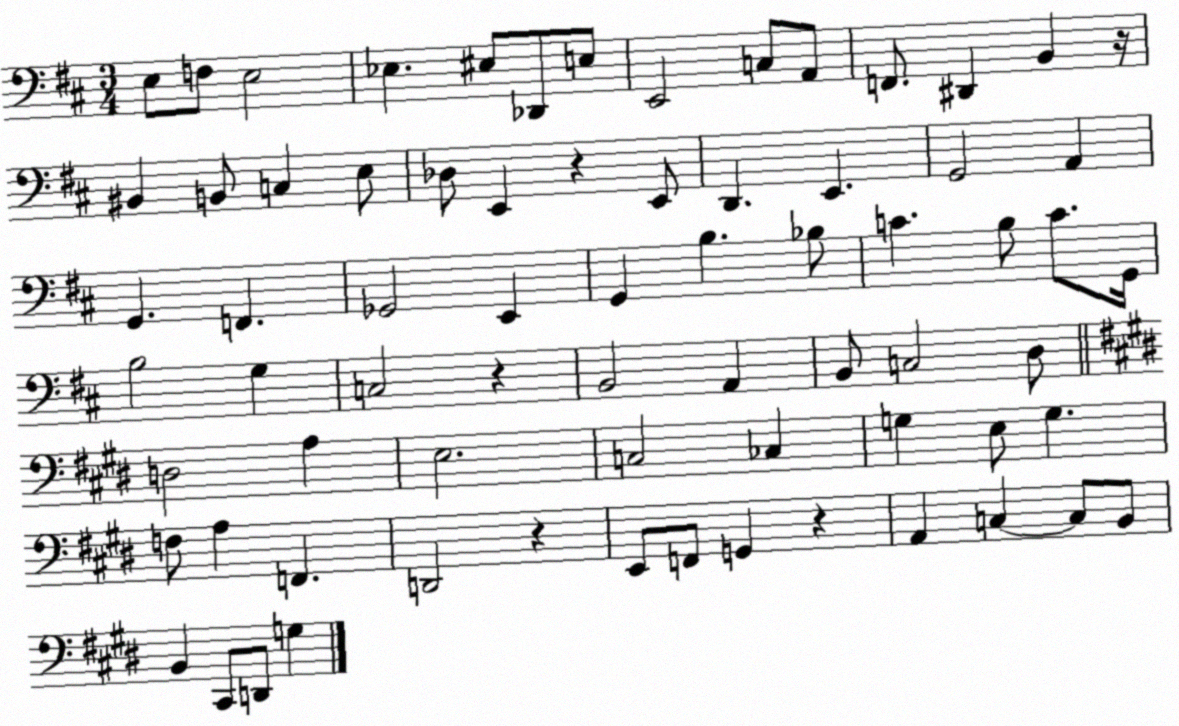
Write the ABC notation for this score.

X:1
T:
M:3/4
L:1/8
K:D clef=bass
E, =F, E,4 | _E,3 ^E, _D,, =E, | E,,4 =C, A,, | =F,,3/2 ^D,,2 B,,2 z/2 |
^B,,2 =B,, =C,2 E, | _D, E,,2 z2 E,, | D,,3 E,,3 | G,,4 A,,2 |
G,,3 =F,,3 | _G,,4 E,,2 | G,,2 B,3 _B, | =C3 B, =C3/2 G,,/2 |
B,4 G,2 | =C,4 z2 | B,,4 A,,2 | B,, =C,4 D, ||
K:E clef=bass
=D,4 A,2 | E,6 | =C,4 _C,2 | =G,2 E, =G,3 |
=F, A,2 =F,,3 | =D,,4 z2 | E,, =F,, =G,,2 z2 | A,,2 =C,2- =C, B,, |
B,,2 C,, =D,, =G,2 |]